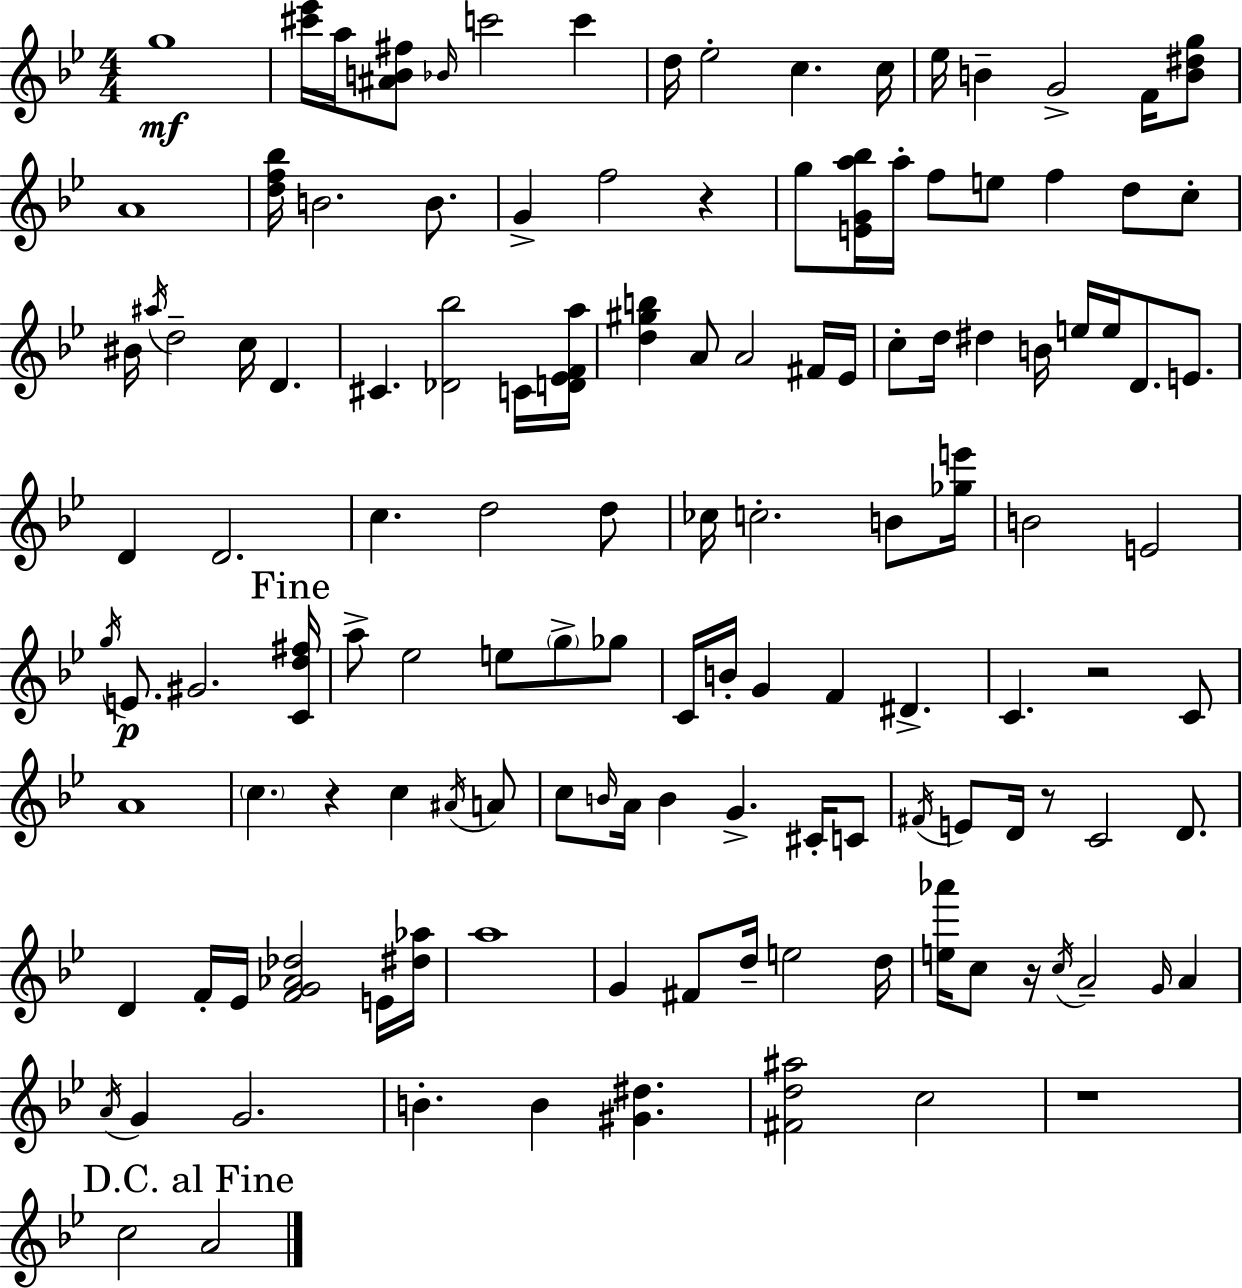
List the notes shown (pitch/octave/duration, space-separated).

G5/w [C#6,Eb6]/s A5/s [A#4,B4,F#5]/e {Bb4/s} C6/h C6/q D5/s Eb5/h C5/q. C5/s Eb5/s B4/q G4/h F4/s [B4,D#5,G5]/e A4/w [D5,F5,Bb5]/s B4/h. B4/e. G4/q F5/h R/q G5/e [E4,G4,A5,Bb5]/s A5/s F5/e E5/e F5/q D5/e C5/e B#4/s {A#5/s} D5/h C5/s D4/q. C#4/q. [Db4,Bb5]/h C4/s [D4,Eb4,F4,A5]/s [D5,G#5,B5]/q A4/e A4/h F#4/s Eb4/s C5/e D5/s D#5/q B4/s E5/s E5/s D4/e. E4/e. D4/q D4/h. C5/q. D5/h D5/e Cb5/s C5/h. B4/e [Gb5,E6]/s B4/h E4/h {G5/s} E4/e. G#4/h. [C4,D5,F#5]/s A5/e Eb5/h E5/e G5/e Gb5/e C4/s B4/s G4/q F4/q D#4/q. C4/q. R/h C4/e A4/w C5/q. R/q C5/q {A#4/s} A4/e C5/e {B4/s} A4/s B4/q G4/q. C#4/s C4/e {F#4/s} E4/e D4/s R/e C4/h D4/e. D4/q F4/s Eb4/s [F4,G4,Ab4,Db5]/h E4/s [D#5,Ab5]/s A5/w G4/q F#4/e D5/s E5/h D5/s [E5,Ab6]/s C5/e R/s {C5/s} A4/h {G4/s} A4/q {A4/s} G4/q G4/h. B4/q. B4/q [G#4,D#5]/q. [F#4,D5,A#5]/h C5/h R/w C5/h A4/h